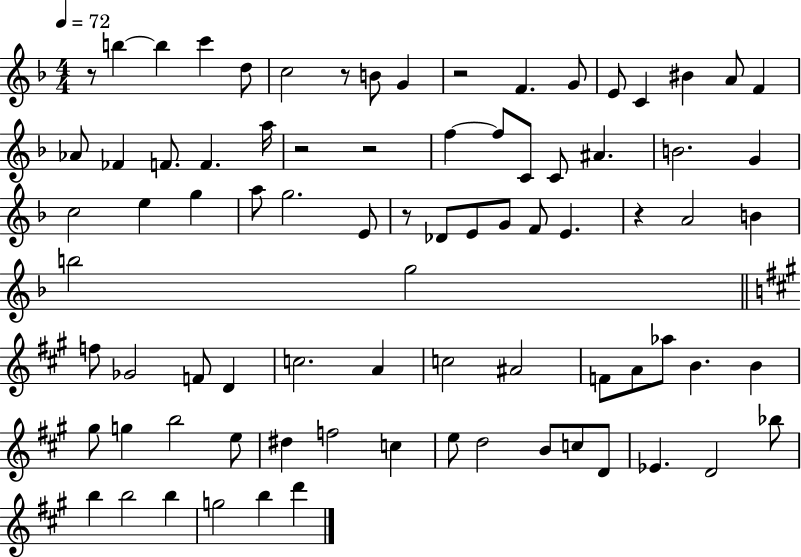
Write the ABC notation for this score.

X:1
T:
M:4/4
L:1/8
Q:1/4=72
K:F
z =b2- =b2 c'2 d | c4 z =B G2 | z4 F3 G | E C2 ^B2 A F2 |
_A _F2 =F3/2 =F3 =a/2 | z4 z4 | f2- f C C ^A3 | =B6 G2 |
c4 e2 g2 | a g6 E | z _D E G F E3 | z2 A4 =B2 |
=b4 g4 ||
K:A
=f _G4 =F D2 | =c6 A2 | =c4 ^A4 | =F A _a B3 B2 |
g =g2 b4 e | ^d2 =f4 =c2 | e d4 B =c D | _E3 D4 _b |
b2 b4 b2 | =g4 b2 d'2 |]